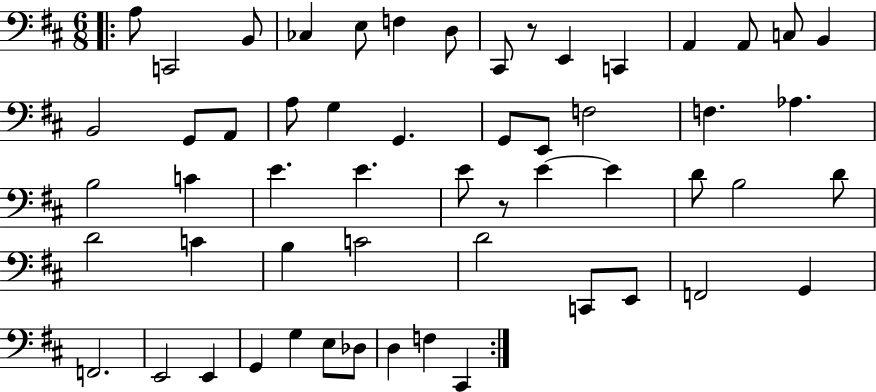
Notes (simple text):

A3/e C2/h B2/e Cb3/q E3/e F3/q D3/e C#2/e R/e E2/q C2/q A2/q A2/e C3/e B2/q B2/h G2/e A2/e A3/e G3/q G2/q. G2/e E2/e F3/h F3/q. Ab3/q. B3/h C4/q E4/q. E4/q. E4/e R/e E4/q E4/q D4/e B3/h D4/e D4/h C4/q B3/q C4/h D4/h C2/e E2/e F2/h G2/q F2/h. E2/h E2/q G2/q G3/q E3/e Db3/e D3/q F3/q C#2/q